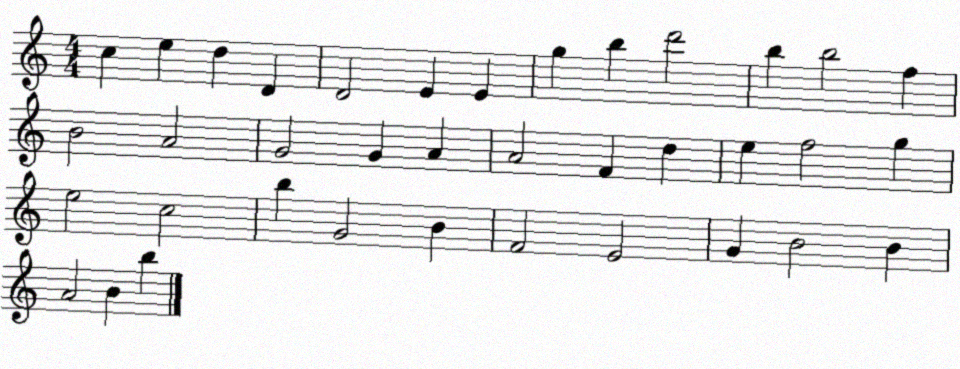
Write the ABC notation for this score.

X:1
T:
M:4/4
L:1/8
K:C
c2 e2 d2 D2 | D4 E2 E2 | g2 b2 d'4 | b2 b4 f2 |
B4 A4 | G4 G2 A2 | A4 F2 d2 | e2 f4 g2 |
e4 c4 | b2 G4 B2 | F4 E4 | G2 B4 B2 |
A4 B2 b2 |]